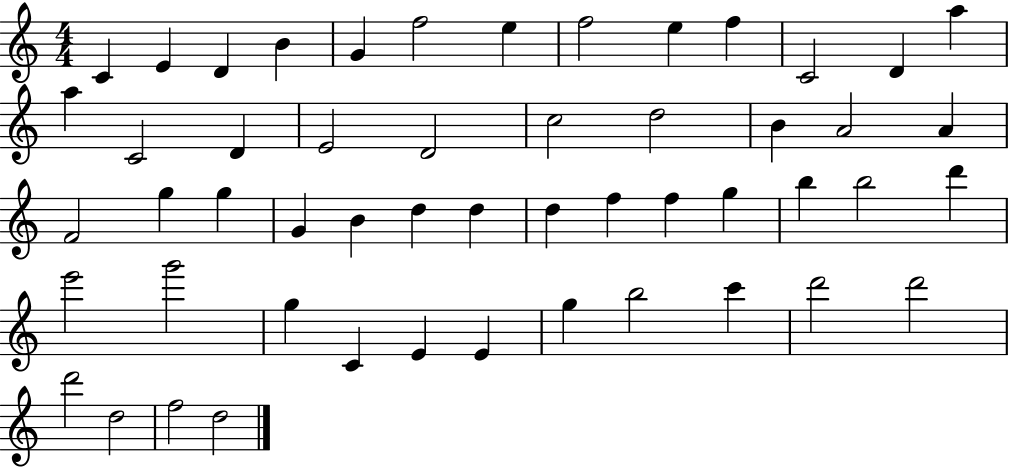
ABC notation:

X:1
T:
M:4/4
L:1/8
K:C
C2 E2 D2 B2 | G2 f4 e2 | f4 e2 f2 | C4 D2 a2 |
a2 C4 D2 | E4 D4 | c4 d4 | B2 A4 A2 |
F4 g2 g2 | G2 B2 d2 d2 | d2 f2 f2 g2 | b2 b4 d'2 |
e'4 g'4 | g2 C2 E2 E2 | g2 b4 c'2 | d'4 d'4 |
d'4 d4 | f4 d4 |]